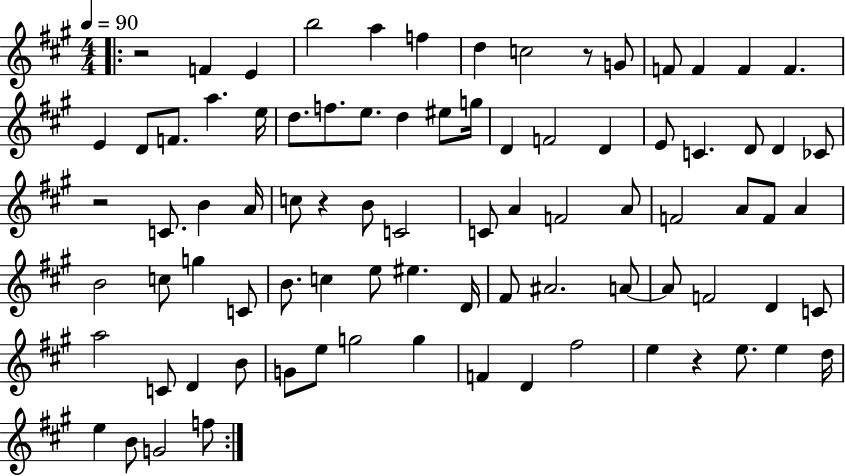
X:1
T:
M:4/4
L:1/8
Q:1/4=90
K:A
|: z4 =F2 E2 | b4 a2 =f2 | d2 =c4 z =G | =F =F2 =F2 =F3 |
E2 D =F3/2 a3 e/2 | d3/2 =f3/2 e3/2 d2 ^e =g/2 | D2 =F4 D2 | E =C3 D D2 _C |
z4 =C3/2 B2 A/2 | =c z2 B =C4 | =C A2 =F4 A | =F4 A =F A2 |
B4 =c =g2 =C | B3/2 =c2 e ^e3 D/2 | F ^A6 =A- | A =F4 D2 =C |
a4 =C D2 B | =G e =g4 =g2 | =F2 D2 ^f4 | e2 z2 e3/2 e2 d/2 |
e2 B =G4 =f :|